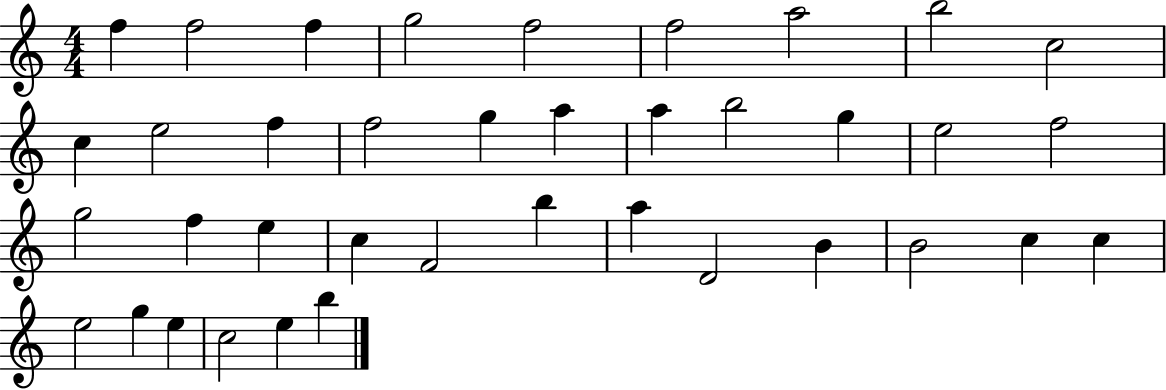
{
  \clef treble
  \numericTimeSignature
  \time 4/4
  \key c \major
  f''4 f''2 f''4 | g''2 f''2 | f''2 a''2 | b''2 c''2 | \break c''4 e''2 f''4 | f''2 g''4 a''4 | a''4 b''2 g''4 | e''2 f''2 | \break g''2 f''4 e''4 | c''4 f'2 b''4 | a''4 d'2 b'4 | b'2 c''4 c''4 | \break e''2 g''4 e''4 | c''2 e''4 b''4 | \bar "|."
}